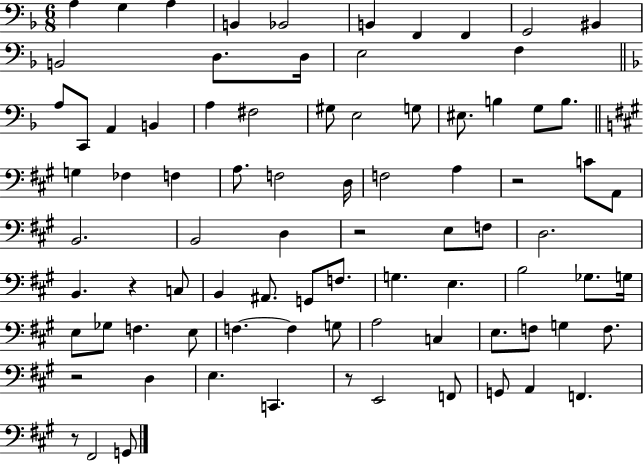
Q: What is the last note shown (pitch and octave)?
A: G2